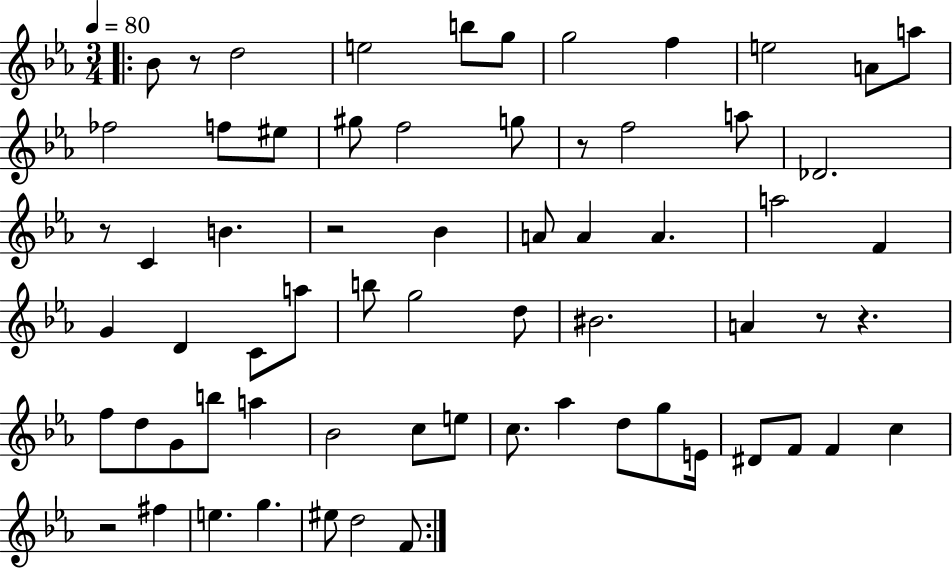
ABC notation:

X:1
T:
M:3/4
L:1/8
Q:1/4=80
K:Eb
|: B z d4 | =e4 =b g | g4 f2 | =e4 =A =a |
_f4 =f ^e | ^g f4 =g | z f4 =a | _D6 |
z C2 =B3 | z4 B2 | =A =A2 =A3 | =a4 F2 |
G2 D2 C =a | =b g4 d | ^B6 | =A2 z z3 |
f d G =b =a2 | B4 c =e | c3/2 a2 d g =E/2 | ^D F F2 c2 |
z4 ^f2 | =e3 g3 | ^e d4 F :|